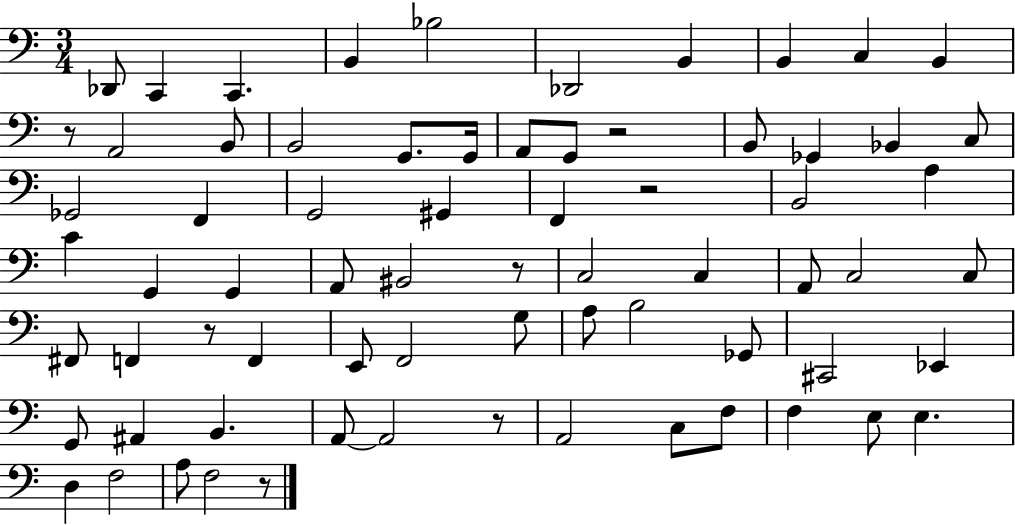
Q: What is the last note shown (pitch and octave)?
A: F3